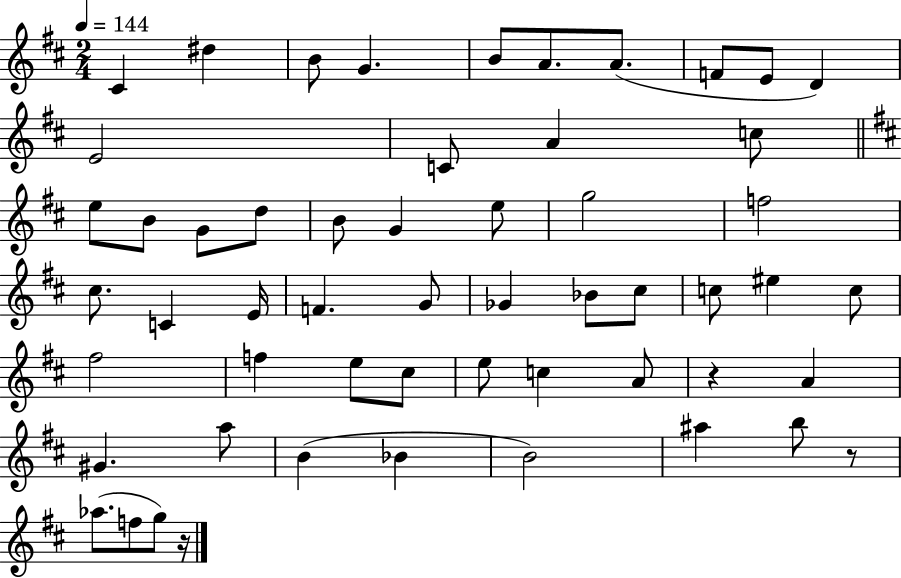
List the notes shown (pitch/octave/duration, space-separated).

C#4/q D#5/q B4/e G4/q. B4/e A4/e. A4/e. F4/e E4/e D4/q E4/h C4/e A4/q C5/e E5/e B4/e G4/e D5/e B4/e G4/q E5/e G5/h F5/h C#5/e. C4/q E4/s F4/q. G4/e Gb4/q Bb4/e C#5/e C5/e E#5/q C5/e F#5/h F5/q E5/e C#5/e E5/e C5/q A4/e R/q A4/q G#4/q. A5/e B4/q Bb4/q B4/h A#5/q B5/e R/e Ab5/e. F5/e G5/e R/s